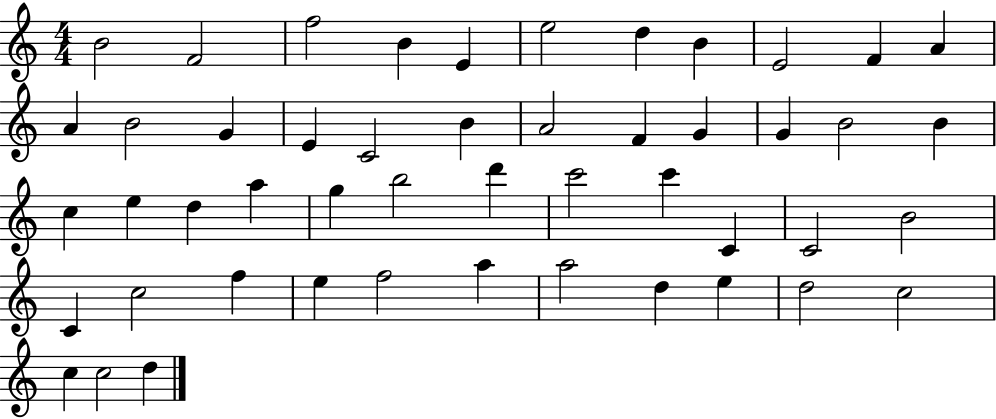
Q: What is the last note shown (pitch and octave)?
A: D5